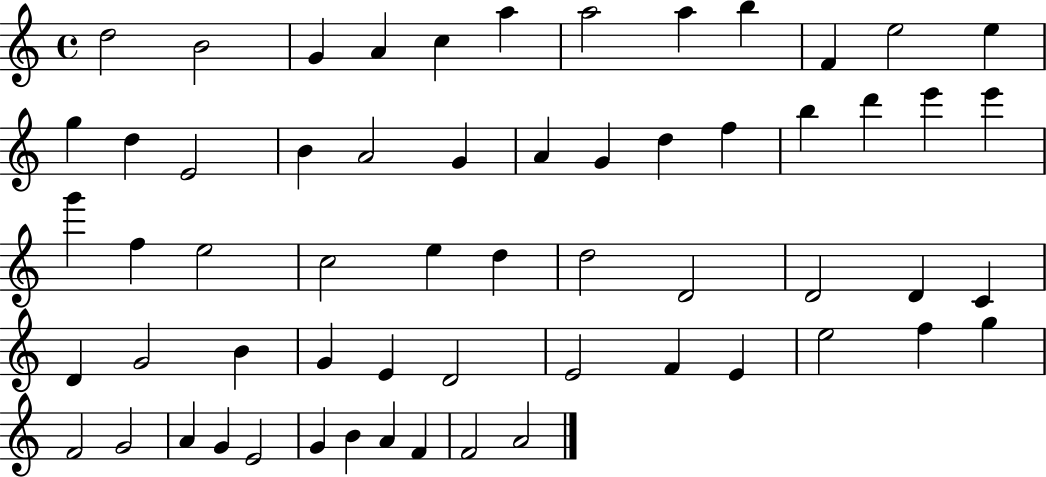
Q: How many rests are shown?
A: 0